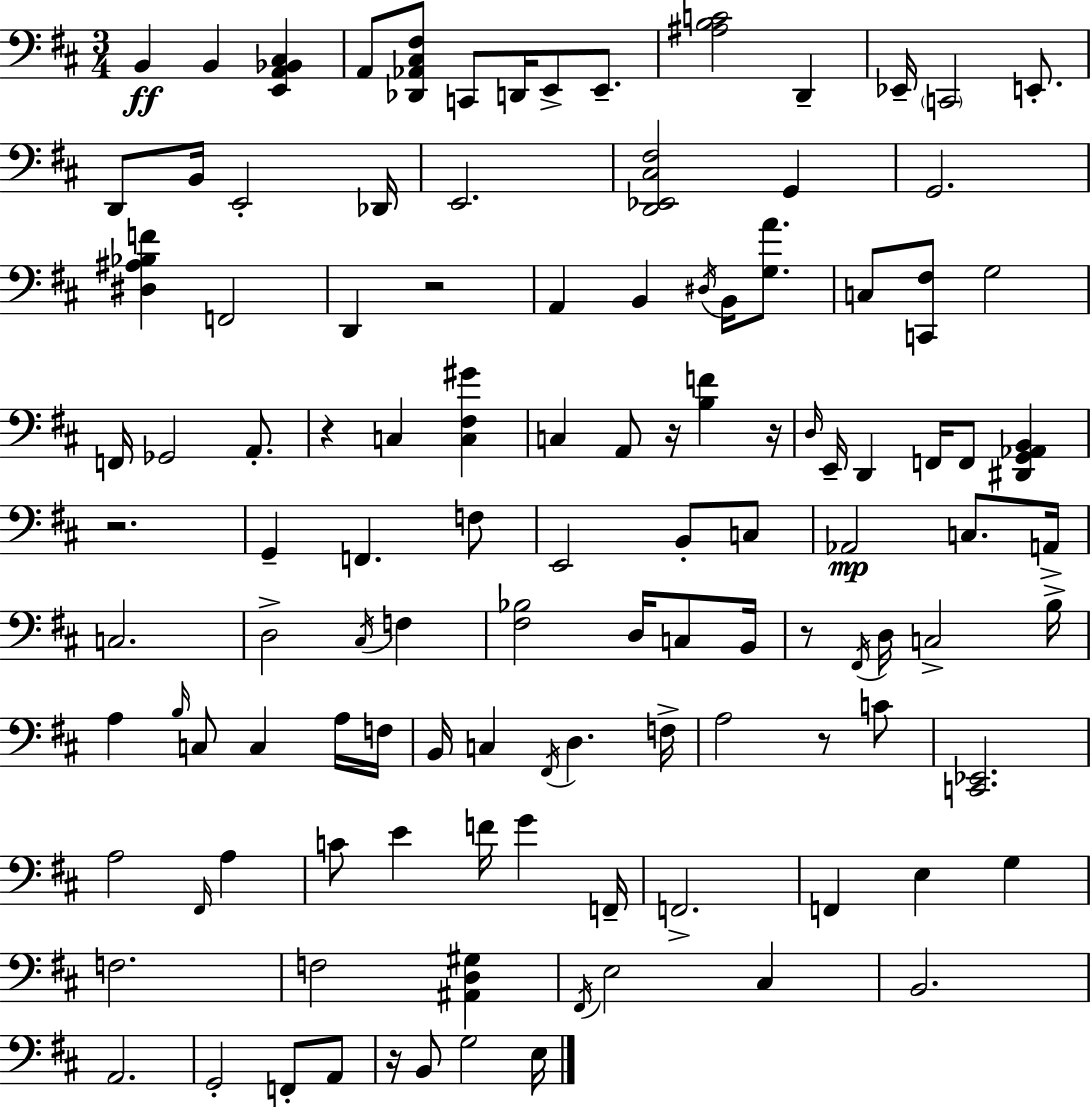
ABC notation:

X:1
T:
M:3/4
L:1/8
K:D clef=bass
!ff!B,,2 B,,2 [E,,A,,_B,,C,]2 | A,, [_D,,_A,,C,F,] =C,, =D,,/2 !accent!E,, !tenuto!E,,3/2 | [^A,B,=C]4 !tenuto!D,,2 | !tenuto!_E,,/2 =C,,4 .=E,,3/2 |
D,, B,,/2 .E,,4 _D,,/2 | E,,6 | [D,,_E,,C,F,]4 G,,2 | G,,6 |
[^D,^A,_B,=F]2 =F,,4 | D,,2 z4 | A,,2 B,,2 {/^D,/2} B,,/2 [G,A]3/2 | =C, [=C,,F,] G,4 |
=F,,/2 _G,,4 .A,,3/2 | z2 =C,2 [=C,F,^G]2 | =C,2 A,, z/2 [B,=F]2 z/2 | {D,/2} !tenuto!E,,/2 D,,2 =F,,/2 =F,, [^D,,G,,_A,,B,,]2 |
z6 | !tenuto!G,,2 =F,,3 =F, | E,,4 .B,, =C, | !mp!_A,,4 =C,3/2 !accent!=A,,/2 |
=C,6 | !accent!D,4 {/C,/2} =F,2 | [F,_B,]4 D,/2 =C, =B,,/2 | z {/F,,/2} D,/2 !accent!=C,4 !accent!B,/2 |
A,2 {B,/2} =C, =C,2 A,/2 =F,/2 | B,,/2 =C,2 {/F,,/2} D,3 !accent!=F,/2 | A,4 z =C | [=C,,_E,,]6 |
A,4 {F,,/2} A,2 | =C E2 =F/2 G2 !tenuto!=F,,/2 | !accent!=F,,6 | =F,,2 E,2 G,2 |
=F,6 | =F,4 [^A,,D,^G,]2 | {/F,,/2} E,4 C,2 | B,,6 |
A,,6 | .G,,4 .=F,, A,, | z/2 B,, G,4 E,/2 |]